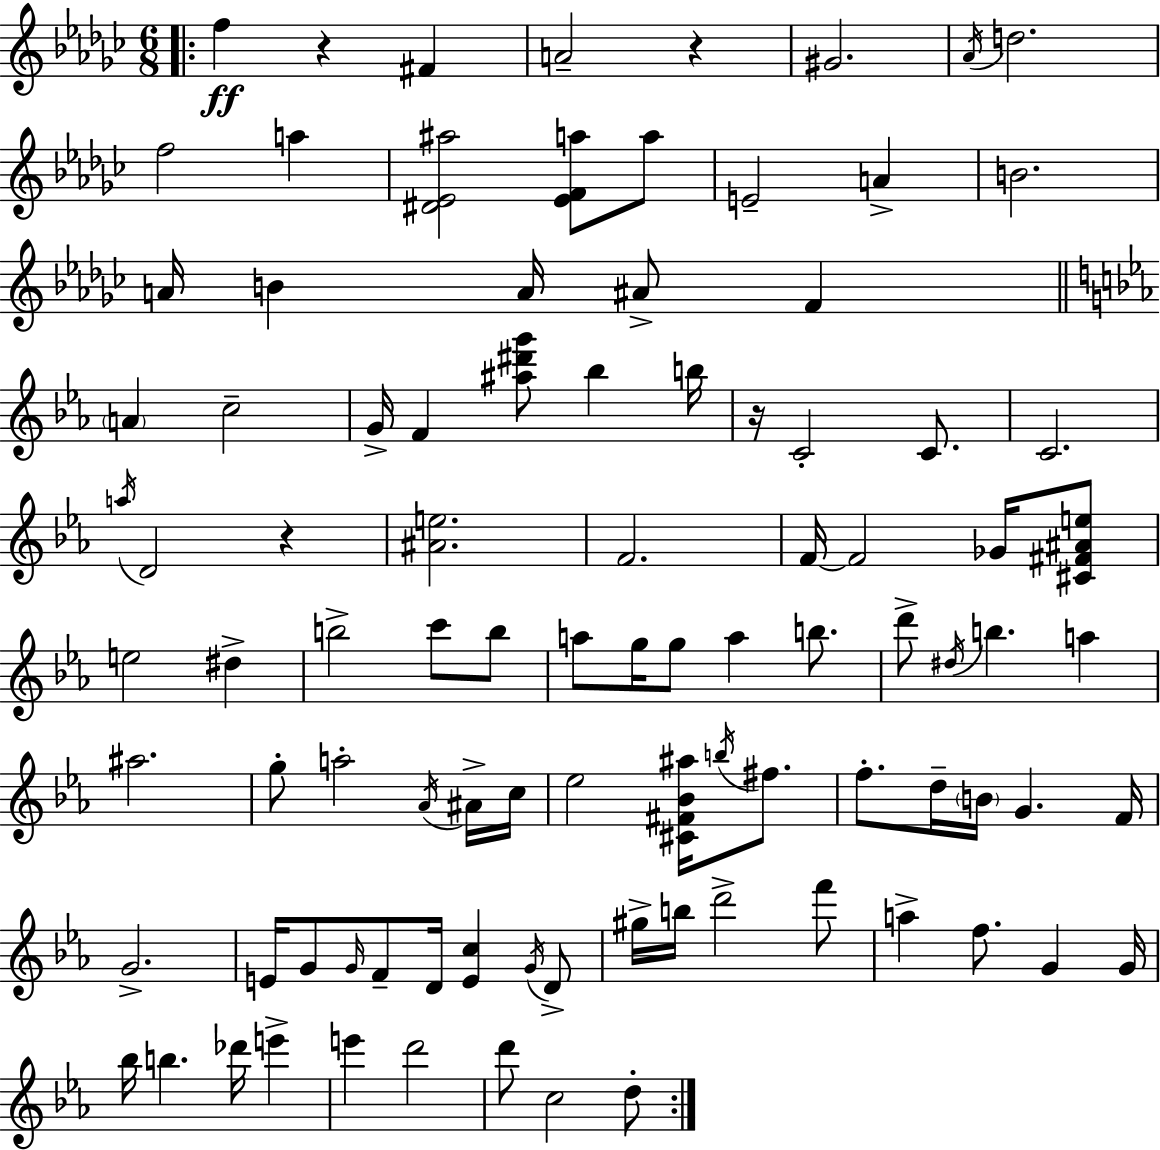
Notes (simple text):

F5/q R/q F#4/q A4/h R/q G#4/h. {Ab4/s} D5/h. F5/h A5/q [D#4,Eb4,A#5]/h [Eb4,F4,A5]/e A5/e E4/h A4/q B4/h. A4/s B4/q A4/s A#4/e F4/q A4/q C5/h G4/s F4/q [A#5,D#6,G6]/e Bb5/q B5/s R/s C4/h C4/e. C4/h. {A5/s} D4/h R/q [A#4,E5]/h. F4/h. F4/s F4/h Gb4/s [C#4,F#4,A#4,E5]/e E5/h D#5/q B5/h C6/e B5/e A5/e G5/s G5/e A5/q B5/e. D6/e {D#5/s} B5/q. A5/q A#5/h. G5/e A5/h {Ab4/s} A#4/s C5/s Eb5/h [C#4,F#4,Bb4,A#5]/s {B5/s} F#5/e. F5/e. D5/s B4/s G4/q. F4/s G4/h. E4/s G4/e {G4/s} F4/e D4/s [E4,C5]/q {G4/s} D4/e G#5/s B5/s D6/h F6/e A5/q F5/e. G4/q G4/s Bb5/s B5/q. Db6/s E6/q E6/q D6/h D6/e C5/h D5/e